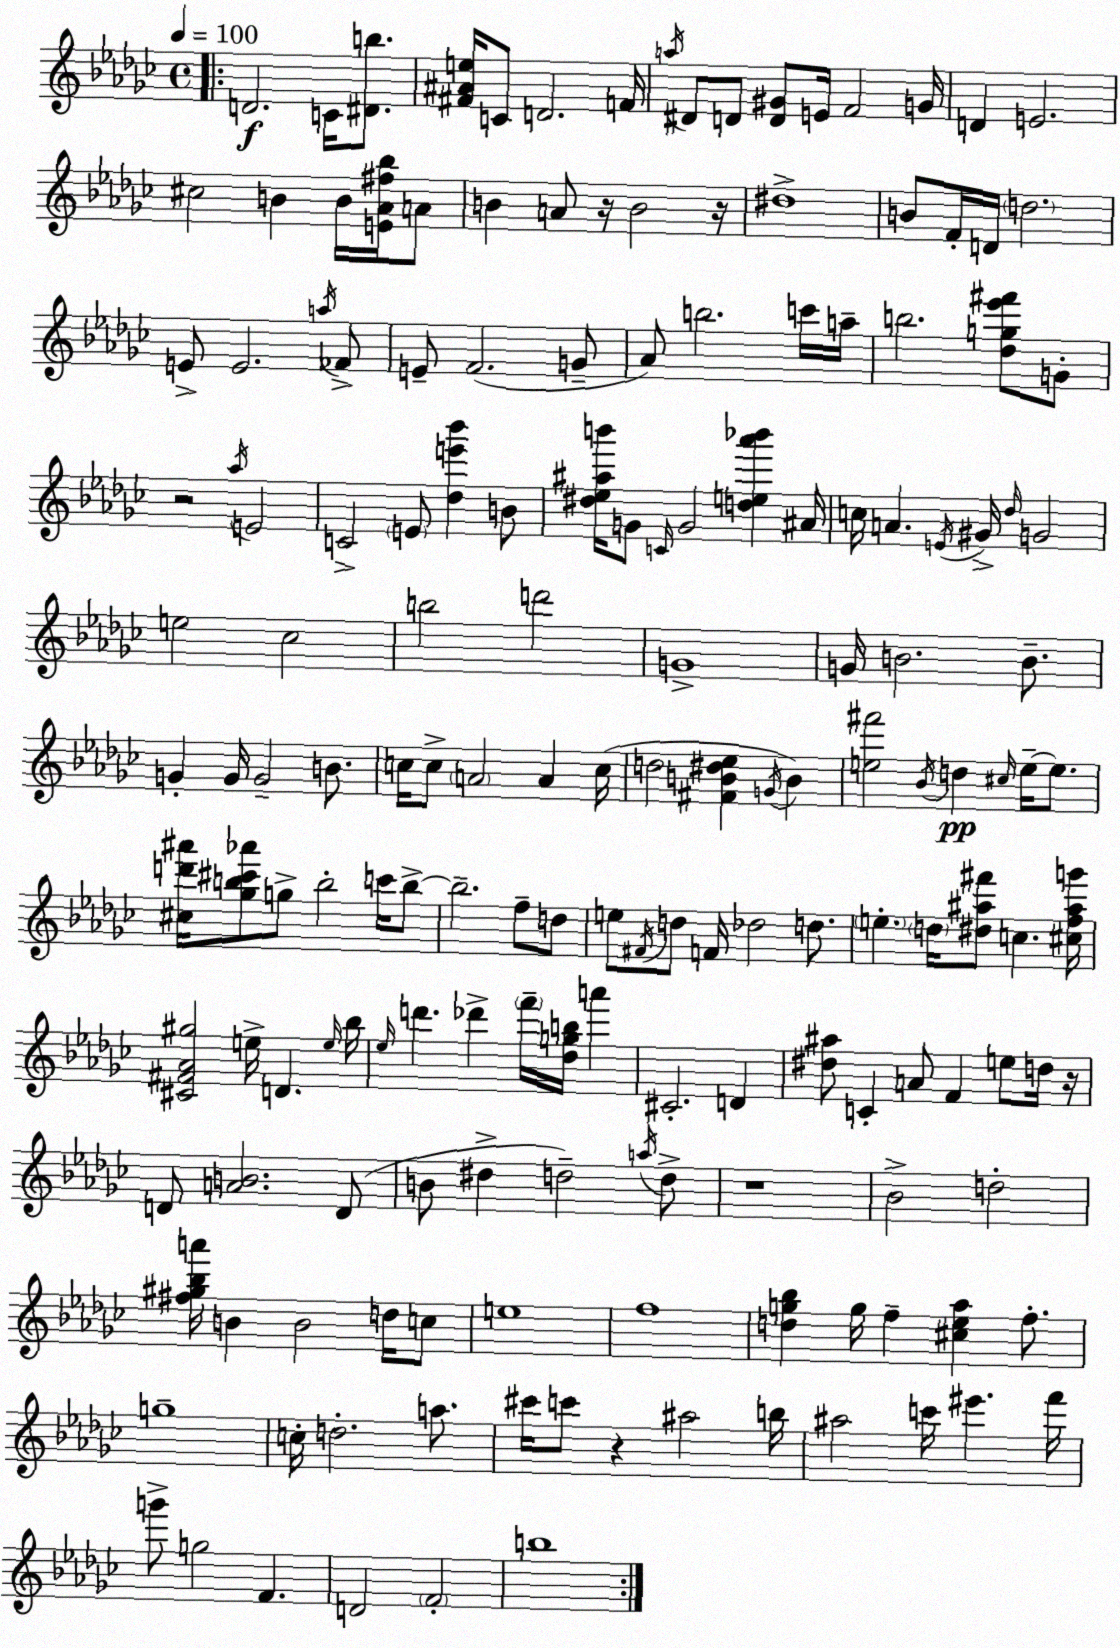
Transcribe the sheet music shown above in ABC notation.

X:1
T:
M:C
L:1/8
Q:1/4=100
K:Ebm
|: !f!=D6 =C/2 [^D=b]3/2 | [^F^A=e]/2 =C =D6 =F/2 | {/=a/2} ^D =D [=D^G] =E/2 F4 =G/2 | =D2 =E6 |
^c4 =B2 =B/2 [=EA^f_b]/2 =A | =B2 =A z/2 =B4 z/2 | !accent!^d8 | =B .F/2 =D/2 =d6 |
!accent!=E =E6 {/=a/2} !accent!_F | !tenuto!=E (F6 !tenuto!=G | A) =b6 =c'/2 !tenuto!=a/2 | =b6 [d=ge'^f'] .=G |
z4 {/a/2} =E4 | !accent!=C4 =E [d=e'b']2 =B | [^de^a=b']/2 =G {=C/2} =G4 [=d=e_a'_b']2 ^A/2 | =c/2 =A3 {/=E/2} !accent!^G/2 {d/2} =G4 |
=e4 c4 | =b4 =d'4 | !accent!=G8 | =G/2 =B6 !tenuto!=B3/2 |
.=G2 =G/2 !tenuto!=G4 =B3/2 | =c/2 !accent!=c =A4 =A2 (=c/2 | =d4 [^F=B^de]2 {/=G/2} =B2) | [=e^f']4 {/B/2} !pp!=d2 {^c/2} !tenuto!=e/2- =e3/2 |
[^c=d'^a']/2 [g=b^c'_a'] !accent!=g .=b4 =c'/2 !accent!=b- | !tenuto!=b6 !tenuto!f =d | =e {/^F/2} =d =F/2 _d4 =d3/2 | .=e3 =d/2 [^d^a^f'] =c3 [^c=f^a=g']/2 |
[^C^FA^g]4 !accent!=e/2 =D3 {=e/2} b/2 | {e/2} =d'3 !accent!_d'2 !tenuto!f'/2 [_d=g=b]/2 =a'2 | .^C6 =D2 | [^d^a] .=C2 =A F2 =e =d/2 z/2 |
=D [=A=B]6 (=D | =B !accent!^d2 !tenuto!=d4) {/=a/2} !accent!=d | z8 | !accent!B4 .=d4 |
[^f^gb=a']/2 =B2 =B4 =d/2 =c | =e8 | f8 | [=d=gb]2 =g/2 !tenuto!f2 [^cea]2 .f3/2 |
!tenuto!=g8 | .=c/2 .=d6 =a3/2 | ^c'/2 =c' z2 ^a4 =b/2 | ^a4 =c'/2 ^e'3 f'/2 |
!accent!=g' =g4 F3 | =D4 .F4 | =b8 :|